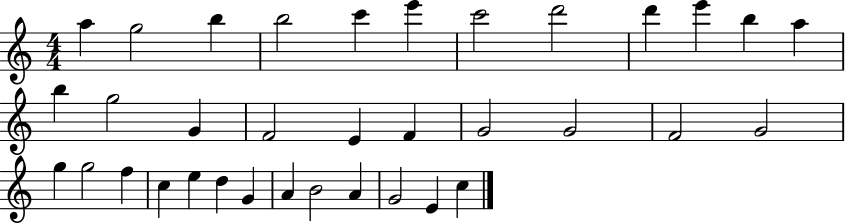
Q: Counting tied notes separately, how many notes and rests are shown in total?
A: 35